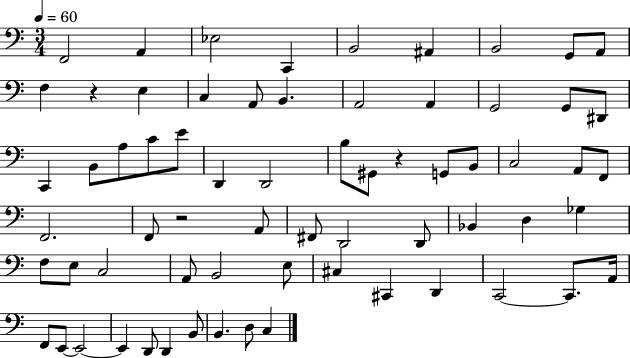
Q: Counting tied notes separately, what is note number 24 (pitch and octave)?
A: E4